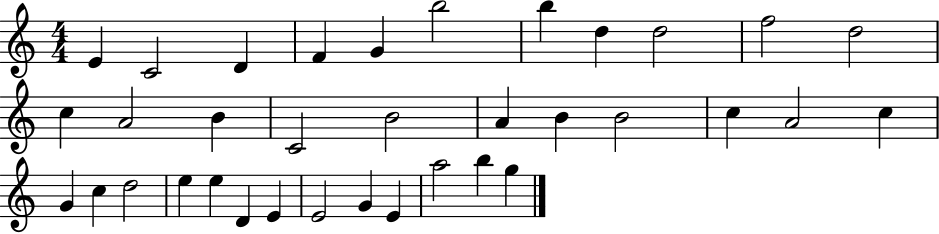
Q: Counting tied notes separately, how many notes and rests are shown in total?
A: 35